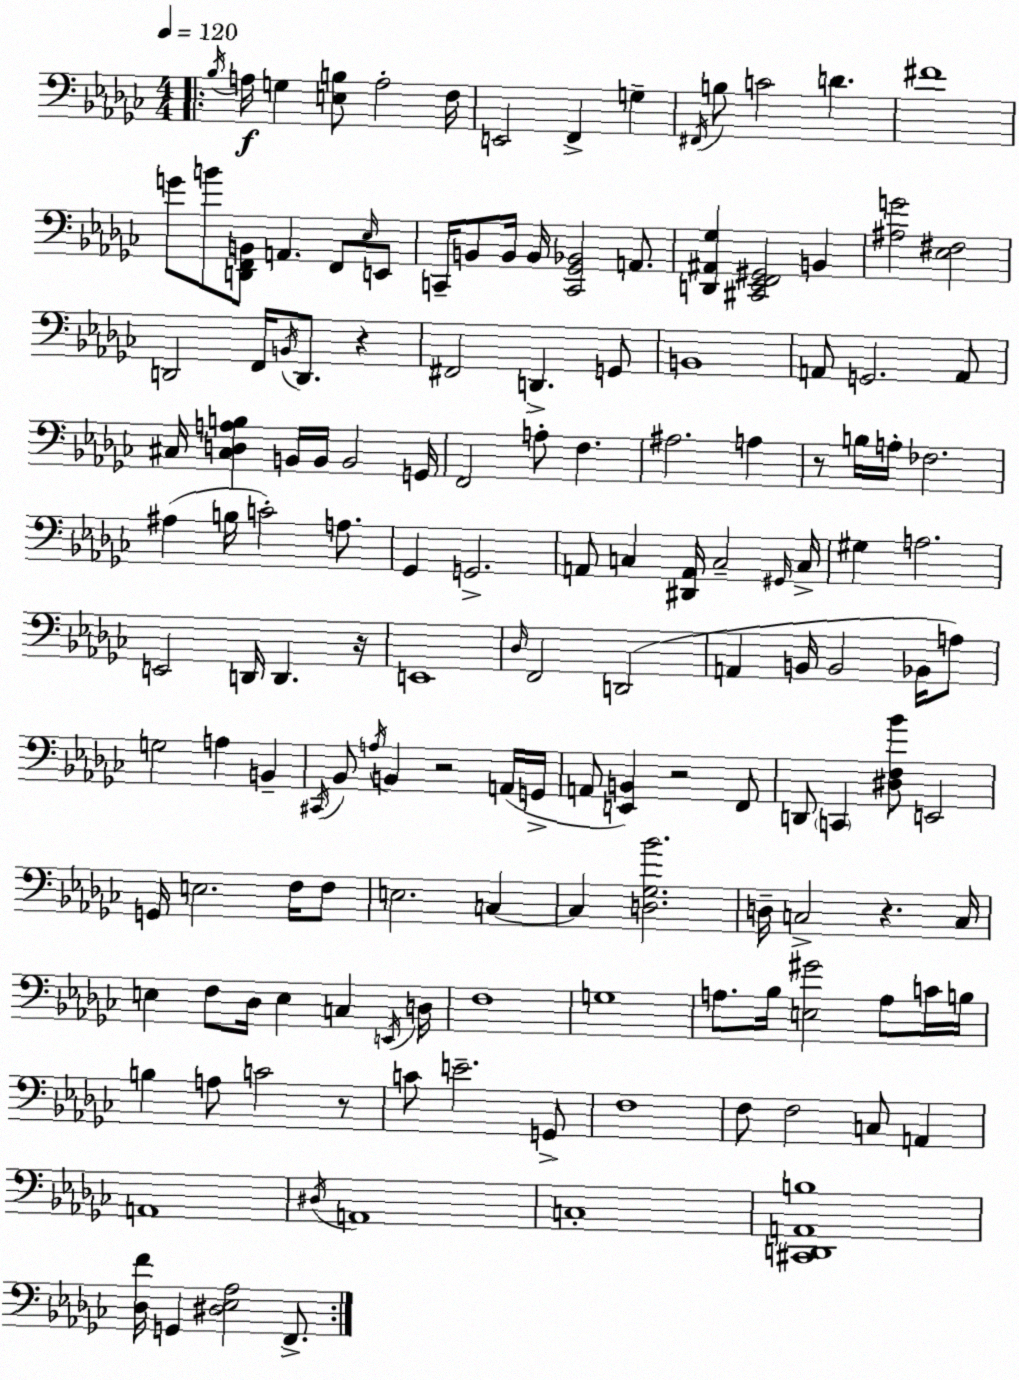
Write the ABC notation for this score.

X:1
T:
M:4/4
L:1/8
Q:1/4=120
K:Ebm clef=bass
|: {/B,/2} !f!=A,/2 =G,2 [=E,=B,] .=A,4 F,/2 | =E,,4 !accent!F,,2 !tenuto!=G,2 | {/^F,,/2} =B, =C4 =D3 | ^F8 |
=G =B [=D,,F,,=B,,] =A,,3 F,, {E,/2} =E,, | !tenuto!=C,,/2 =B,, =B,,/2 =B,,/2 [=C,,G,,_B,,]4 =A,,3/2 | [=D,,^A,,G,]2 [^C,,E,,F,,^G,,]4 =B,,2 | [^A,=G]4 [E,^F,]4 |
=D,,4 F,,/2 {/=B,,/2} =D,,3/2 z2 | ^F,,4 !accent!=D,,3 =G,, | =B,,8 | =A,, =G,,6 =A,, |
^C,/2 [^C,=D,=A,=B,]2 =B,,/2 =B,,/2 =B,,4 =G,,/2 | F,,4 .=A, F,3 | ^A,6 =A,2 | z =B,/2 .=A,/2 _F,6 |
(^A,2 =B,/2 .=C4) =A,3/2 | G,,2 !accent!=G,,6 | =A,, =C,2 [^D,,=A,,]/2 !tenuto!=C,4 {^G,,/2} !accent!=C,/2 | ^G,2 =A,6 |
=E,,4 =D,,/2 =D,,3 z/2 | =E,,8 | {D,/2} F,,4 (=D,,4 | =A,,2 =B,,/2 =B,,4 _B,,/2 =A,) |
=G,4 =A,2 !tenuto!=B,,2 | {/^C,,/2} B,, {/=A,/2} =B,,2 z4 (=A,,/2 !accent!=G,,/2 | =A,, [=E,,=B,,]2) z4 F,, | =D,, =C,,2 [^D,F,B] =E,,4 |
=G,,/2 =E,6 F,/2 F, | =E,6 =C,2- | =C,2 [=D,G,B]6 | !tenuto!=D,/2 !accent!=C,4 z3 =C,/2 |
=E,2 F, D,/2 =E,2 =C,2 {/=E,,/2} =D,/2 | F,8 | =G,8 | =A,3/2 B,/2 [=E,^G]4 =A, =C/2 =B,/2 |
=B,2 =A, =C4 z | =C !tenuto!=E6 !accent!=G,, | F,8 | F, F,4 =C, =A,,2 |
=A,,8 | {/^D,/2} =A,,8 | .=C,8 | [^C,,=D,,=A,,=B,]8 |
[D,F]/2 =G,,2 [^D,E,A,]4 !accent!F,,3/2 :|